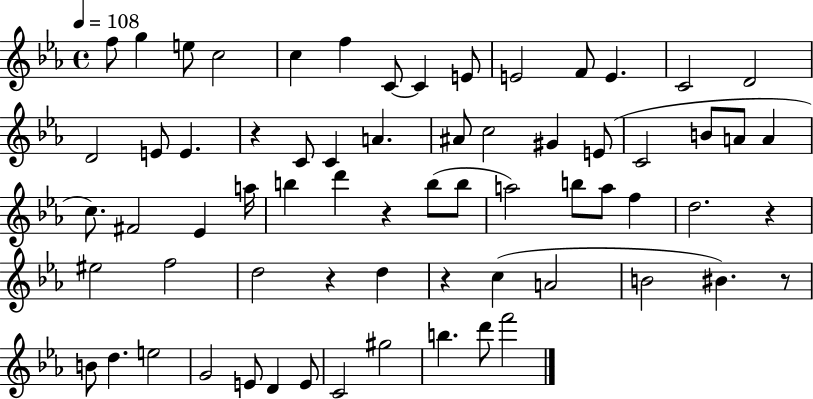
F5/e G5/q E5/e C5/h C5/q F5/q C4/e C4/q E4/e E4/h F4/e E4/q. C4/h D4/h D4/h E4/e E4/q. R/q C4/e C4/q A4/q. A#4/e C5/h G#4/q E4/e C4/h B4/e A4/e A4/q C5/e. F#4/h Eb4/q A5/s B5/q D6/q R/q B5/e B5/e A5/h B5/e A5/e F5/q D5/h. R/q E#5/h F5/h D5/h R/q D5/q R/q C5/q A4/h B4/h B#4/q. R/e B4/e D5/q. E5/h G4/h E4/e D4/q E4/e C4/h G#5/h B5/q. D6/e F6/h